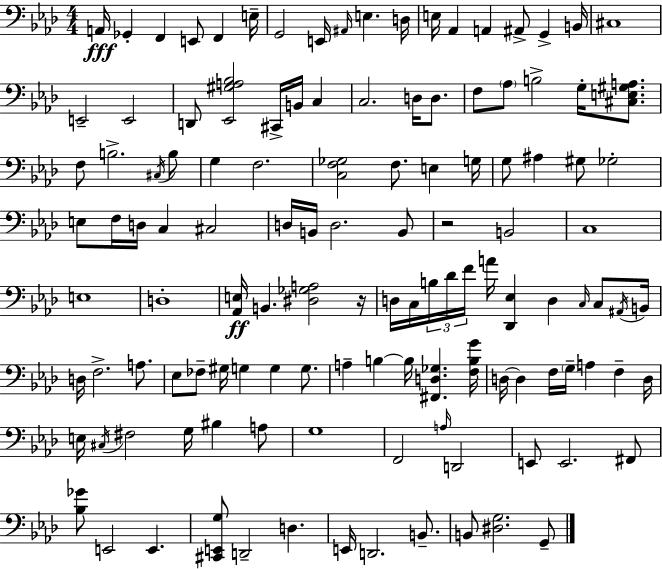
A2/s Gb2/q F2/q E2/e F2/q E3/s G2/h E2/s {A#2/s} E3/q. D3/s E3/s Ab2/q A2/q A#2/e G2/q B2/s C#3/w E2/h E2/h D2/e [Eb2,G#3,A3,Bb3]/h C#2/s B2/s C3/q C3/h. D3/s D3/e. F3/e Ab3/e B3/h G3/s [C#3,E3,G#3,A3]/e. F3/e B3/h. {C#3/s} B3/e G3/q F3/h. [C3,F3,Gb3]/h F3/e. E3/q G3/s G3/e A#3/q G#3/e Gb3/h E3/e F3/s D3/s C3/q C#3/h D3/s B2/s D3/h. B2/e R/h B2/h C3/w E3/w D3/w [Ab2,E3]/s B2/q. [D#3,Gb3,A3]/h R/s D3/s C3/s 3(B3/s Db4/s F4/s) A4/s [Db2,Eb3]/q D3/q {C3/s} C3/e {A#2/s} B2/s D3/s F3/h. A3/e. Eb3/e Fb3/e G#3/s G3/q G3/q G3/e. A3/q B3/q B3/s [F#2,D3,Gb3]/q. [F3,B3,G4]/s D3/s D3/q F3/s G3/s A3/q F3/q D3/s E3/s {C#3/s} F#3/h G3/s B#3/q A3/e G3/w F2/h {A3/s} D2/h E2/e E2/h. F#2/e [Bb3,Gb4]/e E2/h E2/q. [C#2,E2,G3]/e D2/h D3/q. E2/s D2/h. B2/e. B2/e [D#3,G3]/h. G2/e